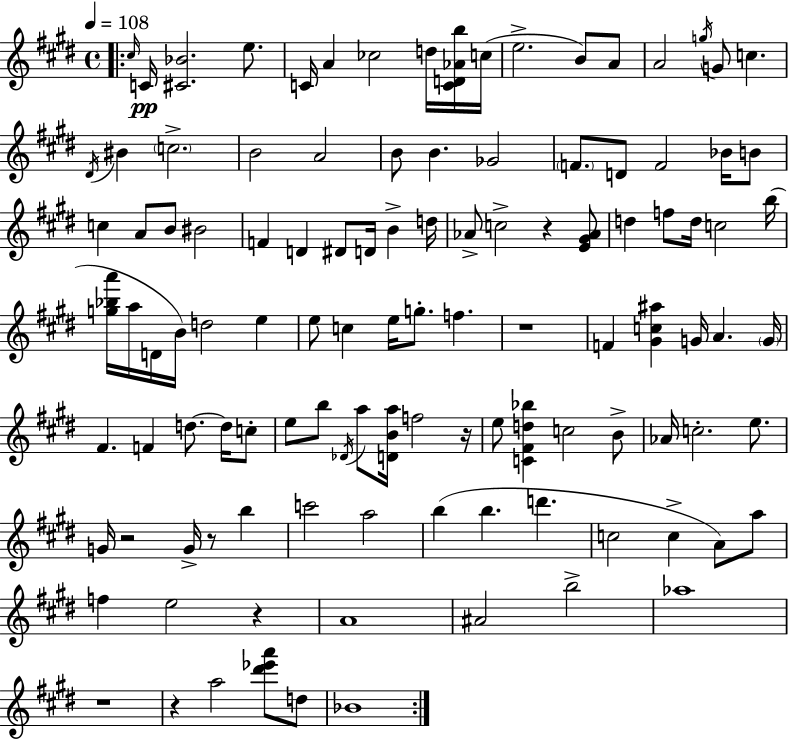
X:1
T:
M:C
L:1/8
Q:1/4=108
K:E
|: {c/2} !pp!=C/2 [^C_B]6 e3/2 | =C/2 A2 _c4 =d/2 [=C=D_Ab]/2 (=c/2 | !accent!e6 B) A | A4 {/=g/2} =G =c3 |
{/D/2} ^B2 !accent!=c6 | B4 A4 | B B3 _G4 | =F3/2 =D =F4 _B/2 =B |
=c2 A B ^B4 | =F2 =D2 ^D =D/2 !accent!B2 =d/2 | !accent!_A !accent!=c4 z2 [EG_A] | =d2 =f =d/2 =c4 (b/2 |
[=g_ba']/2 a/2 =D/2 =B/2) =d4 e2 | e =c2 e/2 .=g3/2 =f3 | z8 | =F2 [G=c^a]2 =G/2 =A3 =G/2 |
F3 =F2 =d3/2- =d/2 .=c | e b {/_D/2} a [=DBa]/2 =f4 z/2 | e [=CF=d_b]2 =c4 !accent!=B | _A/2 .=c6 e3/2 |
=G/2 z4 !accent!=G/2 z b2 | =c'4 a4 | (b2 b3 =d'3 | =c4 !accent!=c2 A) a |
=f2 e4 z2 | A8 | ^A4 !accent!b4 | _a8 |
z8 | z2 a4 [d'_e'a'] =d | _B8 :|